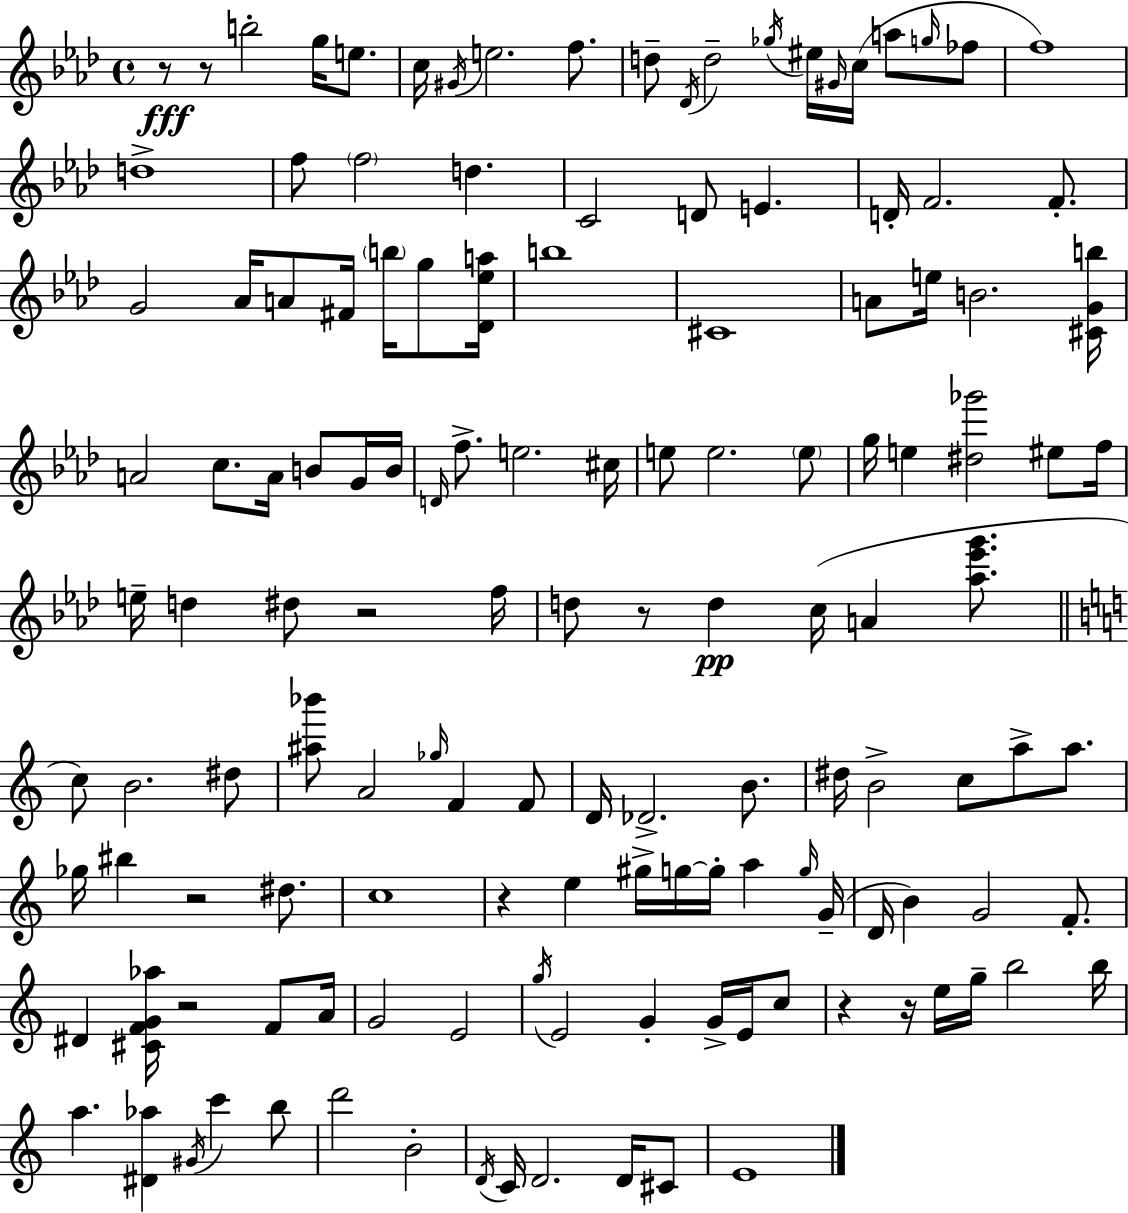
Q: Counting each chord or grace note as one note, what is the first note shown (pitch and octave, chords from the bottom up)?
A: B5